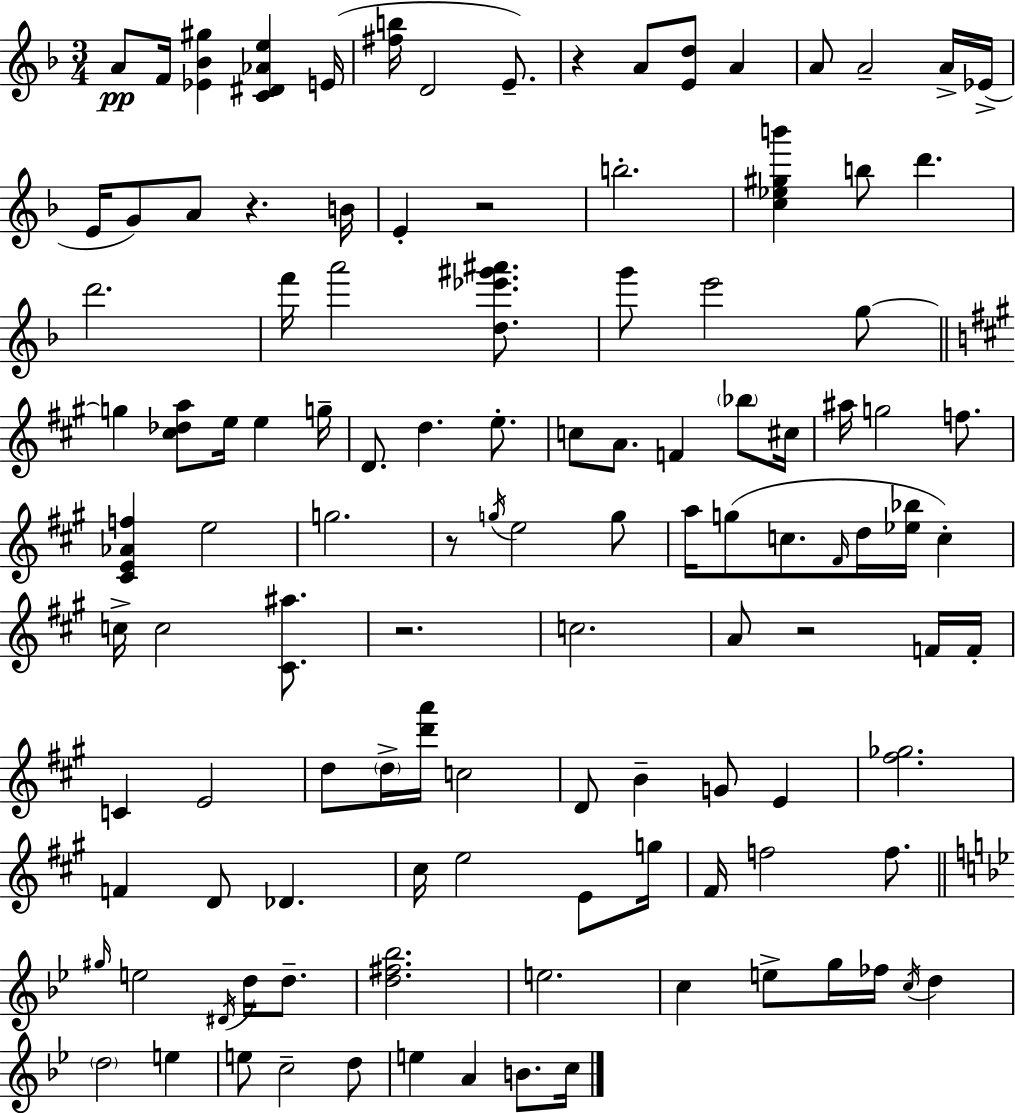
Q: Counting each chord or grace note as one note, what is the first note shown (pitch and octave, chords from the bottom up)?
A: A4